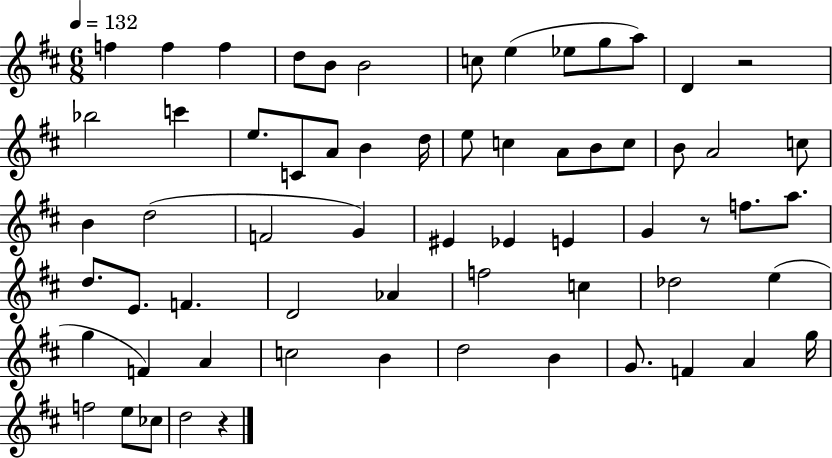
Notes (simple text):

F5/q F5/q F5/q D5/e B4/e B4/h C5/e E5/q Eb5/e G5/e A5/e D4/q R/h Bb5/h C6/q E5/e. C4/e A4/e B4/q D5/s E5/e C5/q A4/e B4/e C5/e B4/e A4/h C5/e B4/q D5/h F4/h G4/q E#4/q Eb4/q E4/q G4/q R/e F5/e. A5/e. D5/e. E4/e. F4/q. D4/h Ab4/q F5/h C5/q Db5/h E5/q G5/q F4/q A4/q C5/h B4/q D5/h B4/q G4/e. F4/q A4/q G5/s F5/h E5/e Cb5/e D5/h R/q